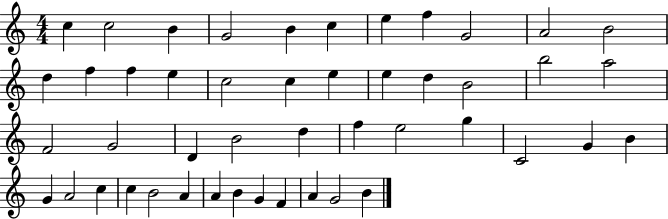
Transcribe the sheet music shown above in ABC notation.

X:1
T:
M:4/4
L:1/8
K:C
c2 c4 B2 | G4 B2 c2 | e2 f2 G4 | A4 B4 |
d2 f2 f2 e2 | c4 c2 e2 | e2 d2 B4 | b4 a4 |
F4 G4 | D2 B4 d2 | f2 e4 g2 | C4 G2 B2 |
G2 A4 c2 | c2 B4 A2 | A2 B2 G2 F2 | A2 G4 B2 |]